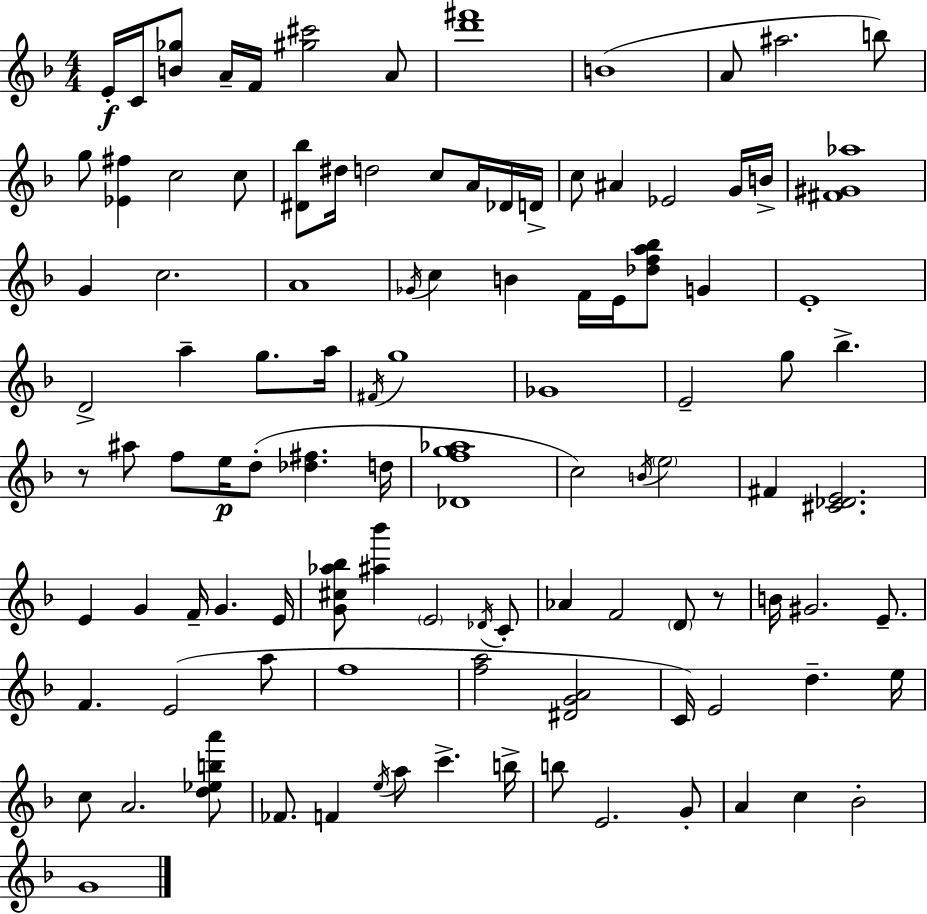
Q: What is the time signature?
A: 4/4